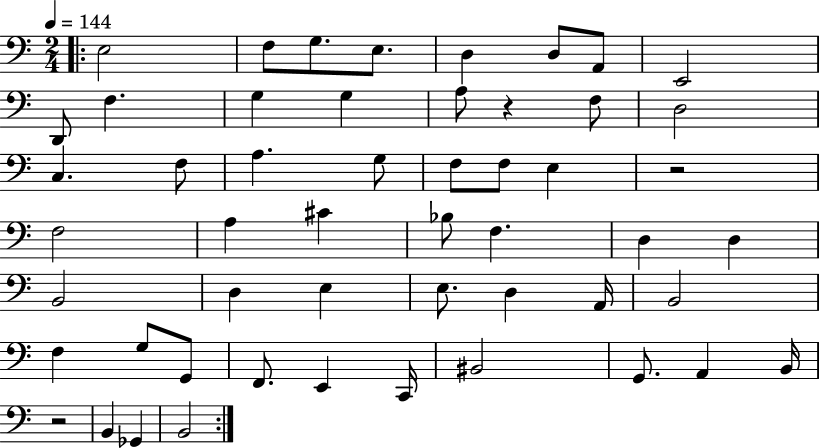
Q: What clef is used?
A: bass